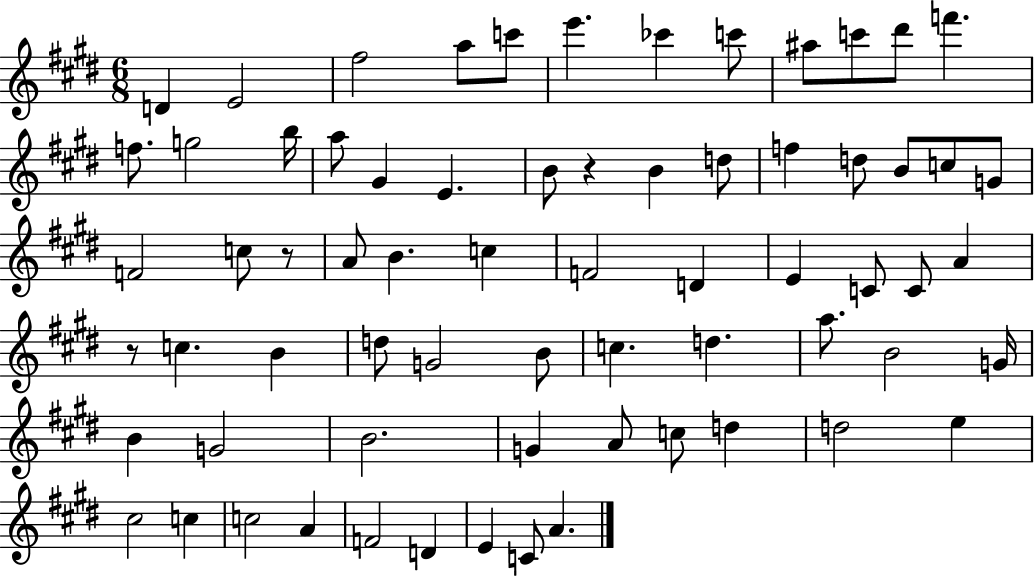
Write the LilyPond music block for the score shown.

{
  \clef treble
  \numericTimeSignature
  \time 6/8
  \key e \major
  d'4 e'2 | fis''2 a''8 c'''8 | e'''4. ces'''4 c'''8 | ais''8 c'''8 dis'''8 f'''4. | \break f''8. g''2 b''16 | a''8 gis'4 e'4. | b'8 r4 b'4 d''8 | f''4 d''8 b'8 c''8 g'8 | \break f'2 c''8 r8 | a'8 b'4. c''4 | f'2 d'4 | e'4 c'8 c'8 a'4 | \break r8 c''4. b'4 | d''8 g'2 b'8 | c''4. d''4. | a''8. b'2 g'16 | \break b'4 g'2 | b'2. | g'4 a'8 c''8 d''4 | d''2 e''4 | \break cis''2 c''4 | c''2 a'4 | f'2 d'4 | e'4 c'8 a'4. | \break \bar "|."
}